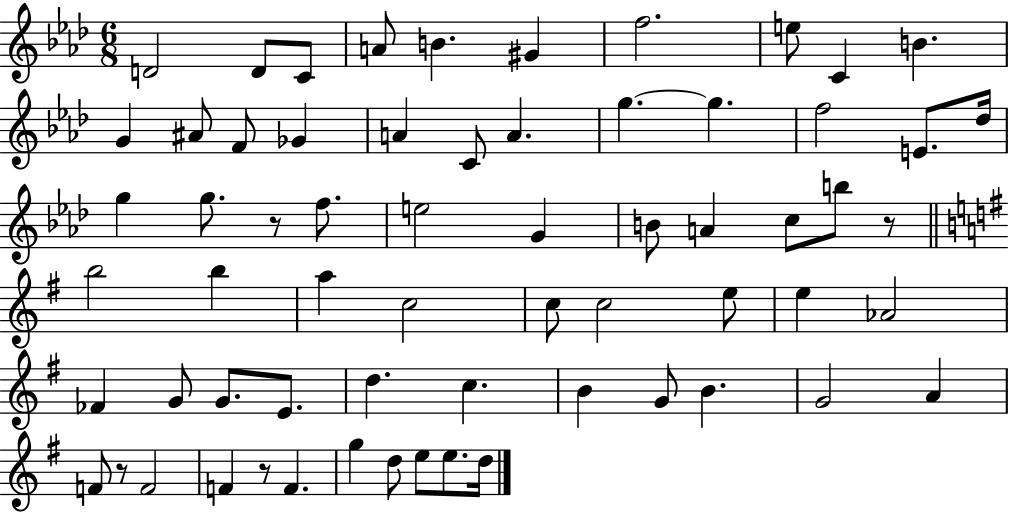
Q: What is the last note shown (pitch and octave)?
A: D5